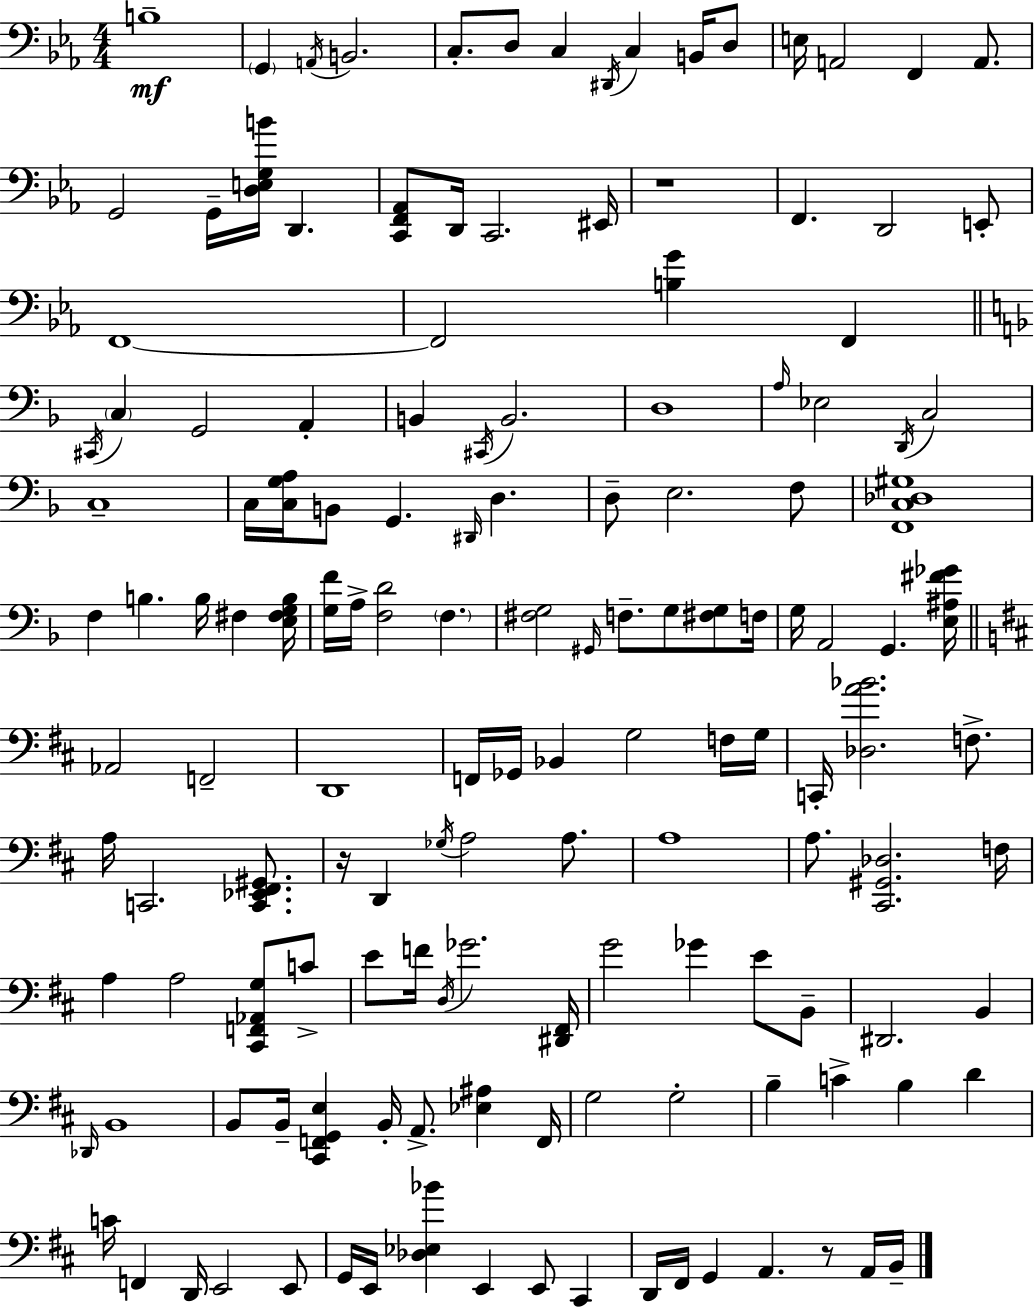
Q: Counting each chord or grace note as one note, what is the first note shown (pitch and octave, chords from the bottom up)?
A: B3